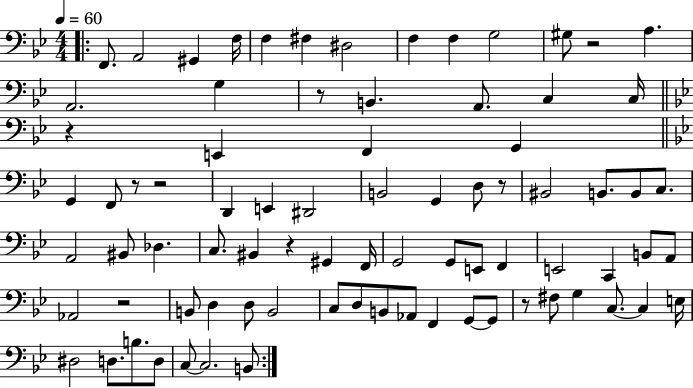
{
  \clef bass
  \numericTimeSignature
  \time 4/4
  \key bes \major
  \tempo 4 = 60
  \repeat volta 2 { \bar ".|:" f,8. a,2 gis,4 f16 | f4 fis4 dis2 | f4 f4 g2 | gis8 r2 a4. | \break a,2. g4 | r8 b,4. a,8. c4 c16 | \bar "||" \break \key bes \major r4 e,4 f,4 g,4 | \bar "||" \break \key g \minor g,4 f,8 r8 r2 | d,4 e,4 dis,2 | b,2 g,4 d8 r8 | bis,2 b,8. b,8 c8. | \break a,2 bis,8 des4. | c8. bis,4 r4 gis,4 f,16 | g,2 g,8 e,8 f,4 | e,2 c,4 b,8 a,8 | \break aes,2 r2 | b,8 d4 d8 b,2 | c8 d8 b,8 aes,8 f,4 g,8~ g,8 | r8 fis8 g4 c8.~ c4 e16 | \break dis2 d8. b8. d8 | c8~ c2. b,8 | }
}